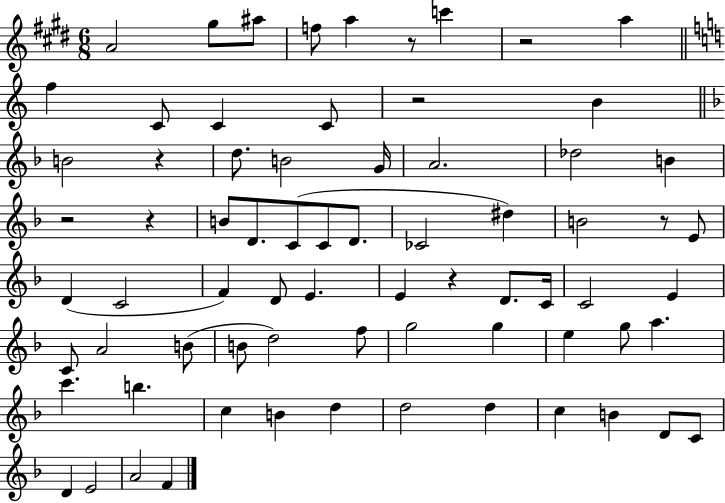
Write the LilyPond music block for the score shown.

{
  \clef treble
  \numericTimeSignature
  \time 6/8
  \key e \major
  a'2 gis''8 ais''8 | f''8 a''4 r8 c'''4 | r2 a''4 | \bar "||" \break \key c \major f''4 c'8 c'4 c'8 | r2 b'4 | \bar "||" \break \key d \minor b'2 r4 | d''8. b'2 g'16 | a'2. | des''2 b'4 | \break r2 r4 | b'8 d'8. c'8( c'8 d'8. | ces'2 dis''4) | b'2 r8 e'8 | \break d'4( c'2 | f'4) d'8 e'4. | e'4 r4 d'8. c'16 | c'2 e'4 | \break c'8 a'2 b'8( | b'8 d''2) f''8 | g''2 g''4 | e''4 g''8 a''4. | \break c'''4. b''4. | c''4 b'4 d''4 | d''2 d''4 | c''4 b'4 d'8 c'8 | \break d'4 e'2 | a'2 f'4 | \bar "|."
}